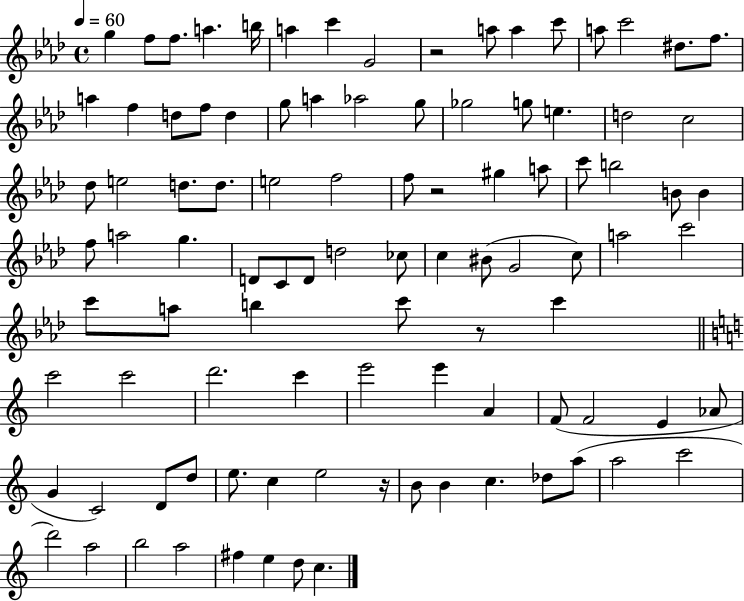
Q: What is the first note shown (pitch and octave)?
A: G5